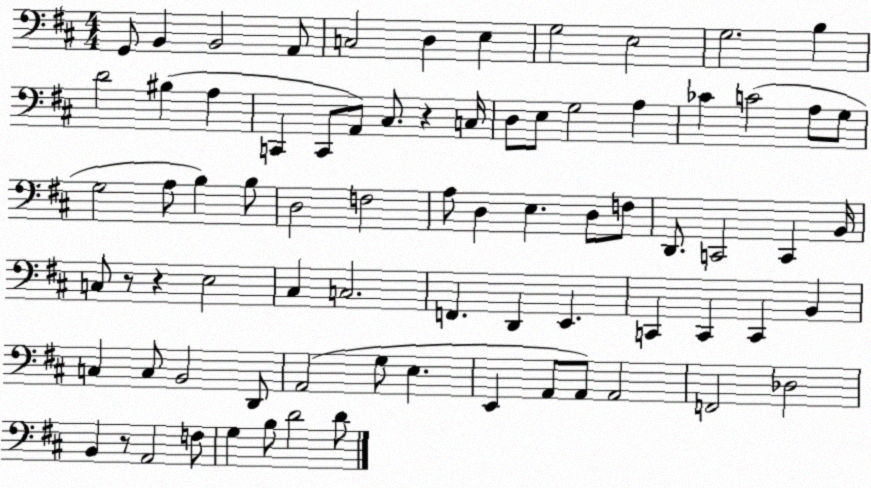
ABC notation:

X:1
T:
M:4/4
L:1/8
K:D clef=bass
G,, B,,2 B,,4 A,, | =C,4 D,2 E,2 | G,4 E,4 | G,6 B,2 |
D4 (^B,2 A,2 | =C,,2 =C,, A,,) ^C,3/2 z2 =C,/2 | D, E, G,4 A,2 | _C2 (=C4 A, G, |
G,4 A, B,2) B, | D,4 =F,4 | A, D,2 E,3 D, =F, | D,,3/2 =C,,4 =C,,2 B,,/2 |
=C, z z2 E,4 | C,2 =C,6 | =F,,3 D,,2 E,,3 | =C,,2 =C,,2 =C,,2 B,,2 |
=C,2 =C, B,,4 D,, | (A,,4 G, E,3 | E,,2 A,, A,,) A,,4 | =F,,4 _D,4 |
B,,2 z A,,4 =F, | G,2 B, D4 D |]